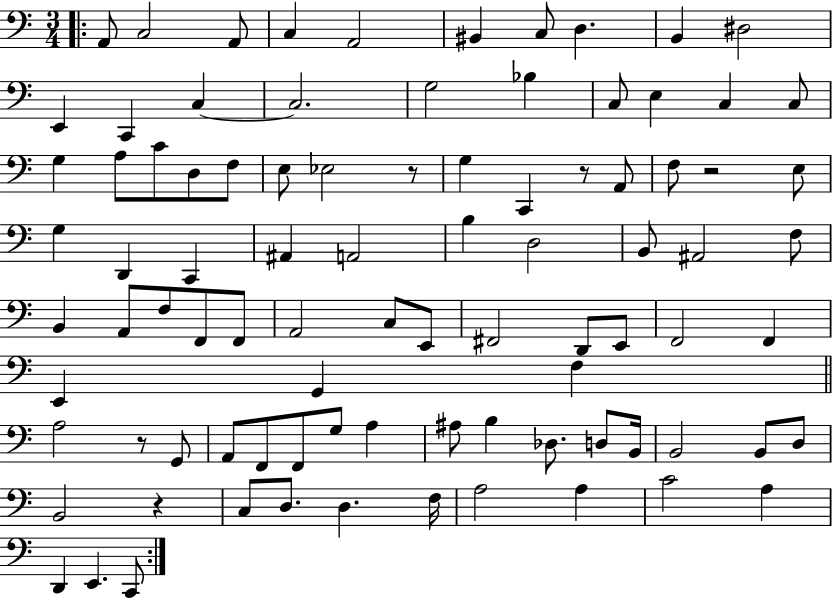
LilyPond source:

{
  \clef bass
  \numericTimeSignature
  \time 3/4
  \key c \major
  \repeat volta 2 { \bar ".|:" a,8 c2 a,8 | c4 a,2 | bis,4 c8 d4. | b,4 dis2 | \break e,4 c,4 c4~ | c2. | g2 bes4 | c8 e4 c4 c8 | \break g4 a8 c'8 d8 f8 | e8 ees2 r8 | g4 c,4 r8 a,8 | f8 r2 e8 | \break g4 d,4 c,4 | ais,4 a,2 | b4 d2 | b,8 ais,2 f8 | \break b,4 a,8 f8 f,8 f,8 | a,2 c8 e,8 | fis,2 d,8 e,8 | f,2 f,4 | \break e,4 g,4 f4 | \bar "||" \break \key c \major a2 r8 g,8 | a,8 f,8 f,8 g8 a4 | ais8 b4 des8. d8 b,16 | b,2 b,8 d8 | \break b,2 r4 | c8 d8. d4. f16 | a2 a4 | c'2 a4 | \break d,4 e,4. c,8 | }
}